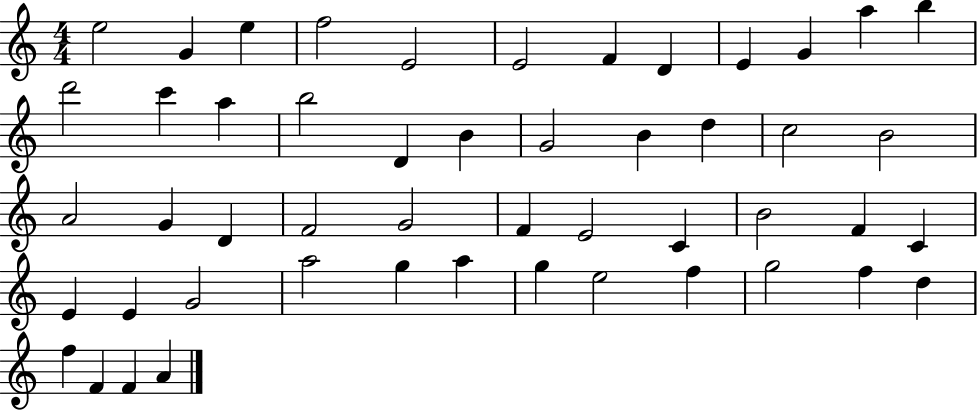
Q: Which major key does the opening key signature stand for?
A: C major